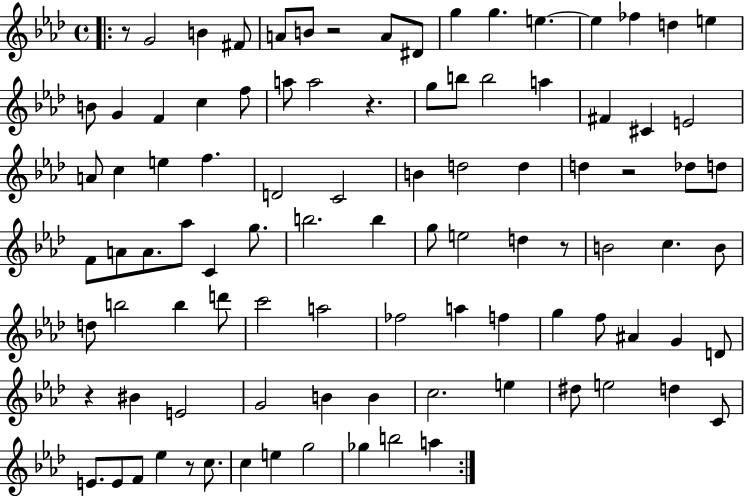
{
  \clef treble
  \time 4/4
  \defaultTimeSignature
  \key aes \major
  \repeat volta 2 { \bar ".|:" r8 g'2 b'4 fis'8 | a'8 b'8 r2 a'8 dis'8 | g''4 g''4. e''4.~ | e''4 fes''4 d''4 e''4 | \break b'8 g'4 f'4 c''4 f''8 | a''8 a''2 r4. | g''8 b''8 b''2 a''4 | fis'4 cis'4 e'2 | \break a'8 c''4 e''4 f''4. | d'2 c'2 | b'4 d''2 d''4 | d''4 r2 des''8 d''8 | \break f'8 a'8 a'8. aes''8 c'4 g''8. | b''2. b''4 | g''8 e''2 d''4 r8 | b'2 c''4. b'8 | \break d''8 b''2 b''4 d'''8 | c'''2 a''2 | fes''2 a''4 f''4 | g''4 f''8 ais'4 g'4 d'8 | \break r4 bis'4 e'2 | g'2 b'4 b'4 | c''2. e''4 | dis''8 e''2 d''4 c'8 | \break e'8. e'8 f'8 ees''4 r8 c''8. | c''4 e''4 g''2 | ges''4 b''2 a''4 | }
}